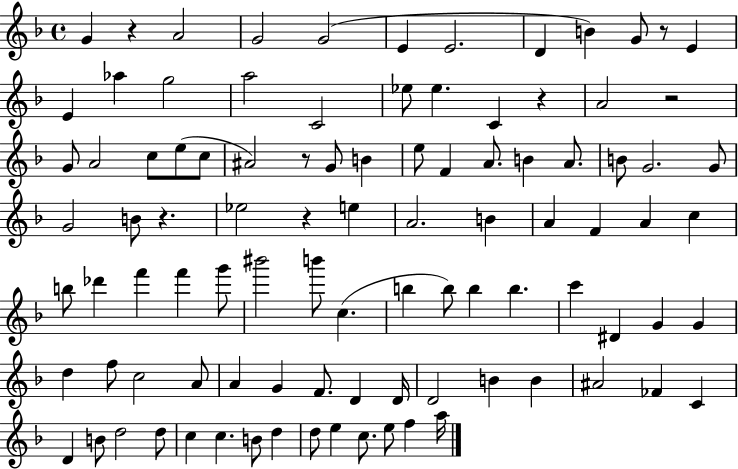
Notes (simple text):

G4/q R/q A4/h G4/h G4/h E4/q E4/h. D4/q B4/q G4/e R/e E4/q E4/q Ab5/q G5/h A5/h C4/h Eb5/e Eb5/q. C4/q R/q A4/h R/h G4/e A4/h C5/e E5/e C5/e A#4/h R/e G4/e B4/q E5/e F4/q A4/e. B4/q A4/e. B4/e G4/h. G4/e G4/h B4/e R/q. Eb5/h R/q E5/q A4/h. B4/q A4/q F4/q A4/q C5/q B5/e Db6/q F6/q F6/q G6/e B#6/h B6/e C5/q. B5/q B5/e B5/q B5/q. C6/q D#4/q G4/q G4/q D5/q F5/e C5/h A4/e A4/q G4/q F4/e. D4/q D4/s D4/h B4/q B4/q A#4/h Fb4/q C4/q D4/q B4/e D5/h D5/e C5/q C5/q. B4/e D5/q D5/e E5/q C5/e. E5/e F5/q A5/s